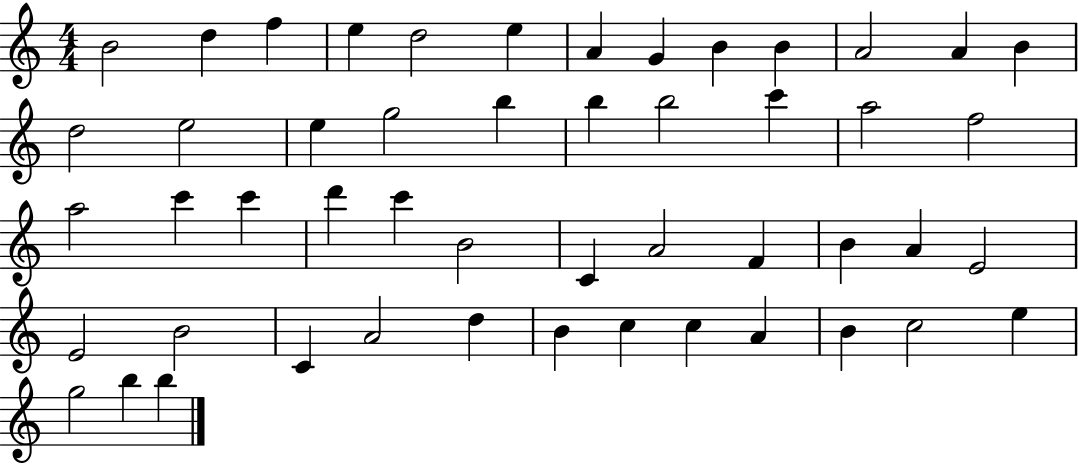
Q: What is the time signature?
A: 4/4